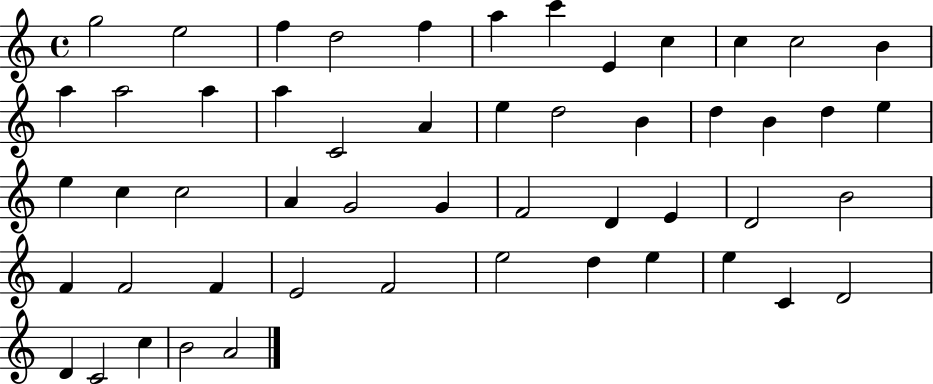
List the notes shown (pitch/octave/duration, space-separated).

G5/h E5/h F5/q D5/h F5/q A5/q C6/q E4/q C5/q C5/q C5/h B4/q A5/q A5/h A5/q A5/q C4/h A4/q E5/q D5/h B4/q D5/q B4/q D5/q E5/q E5/q C5/q C5/h A4/q G4/h G4/q F4/h D4/q E4/q D4/h B4/h F4/q F4/h F4/q E4/h F4/h E5/h D5/q E5/q E5/q C4/q D4/h D4/q C4/h C5/q B4/h A4/h